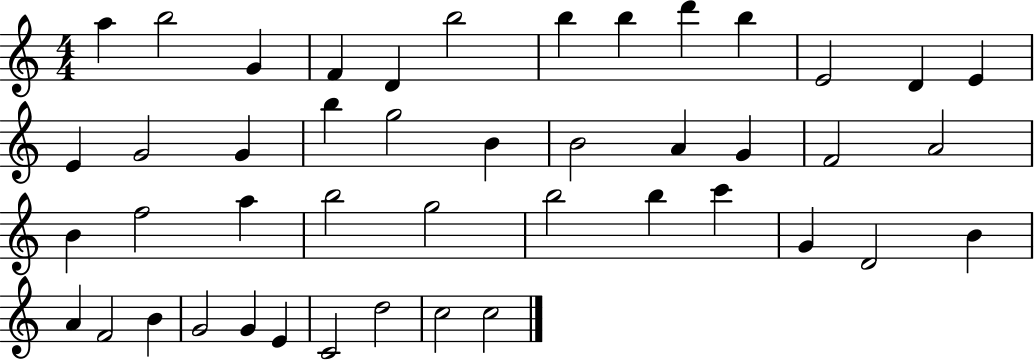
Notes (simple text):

A5/q B5/h G4/q F4/q D4/q B5/h B5/q B5/q D6/q B5/q E4/h D4/q E4/q E4/q G4/h G4/q B5/q G5/h B4/q B4/h A4/q G4/q F4/h A4/h B4/q F5/h A5/q B5/h G5/h B5/h B5/q C6/q G4/q D4/h B4/q A4/q F4/h B4/q G4/h G4/q E4/q C4/h D5/h C5/h C5/h